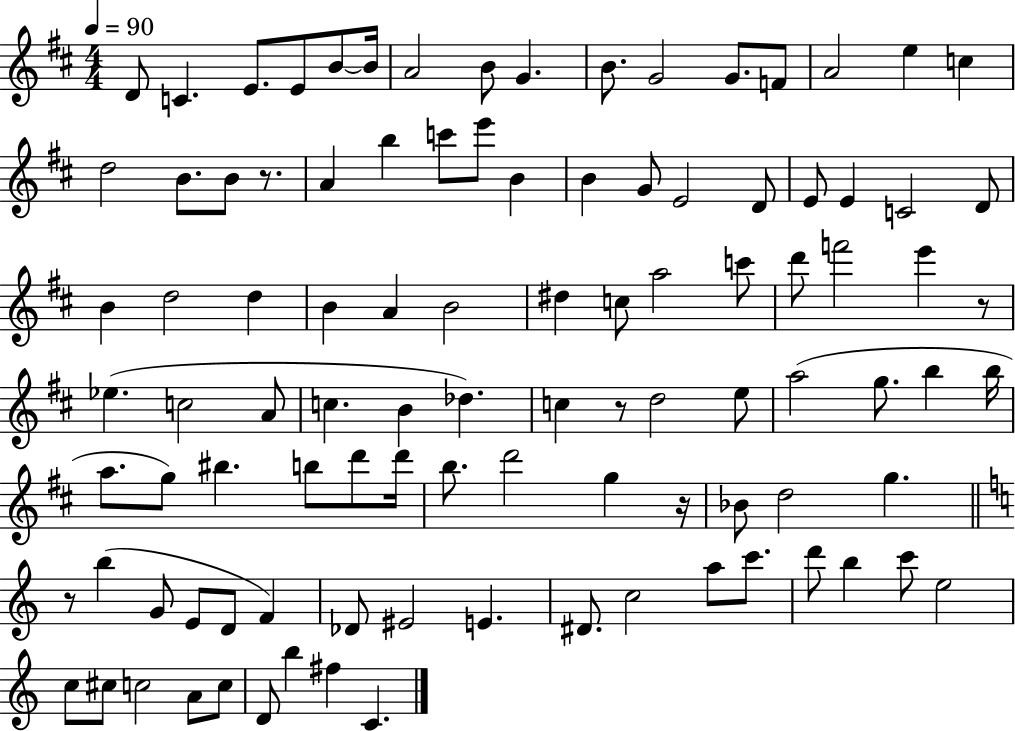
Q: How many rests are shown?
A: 5